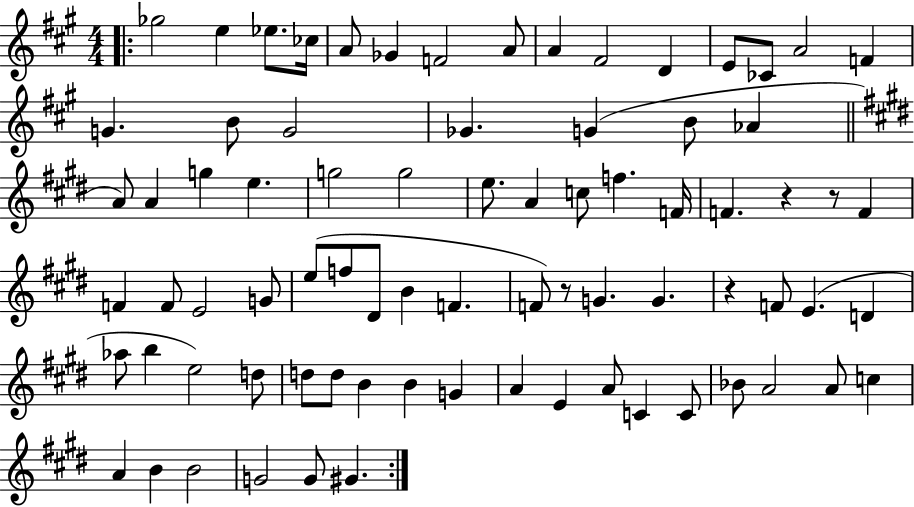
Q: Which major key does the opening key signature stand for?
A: A major